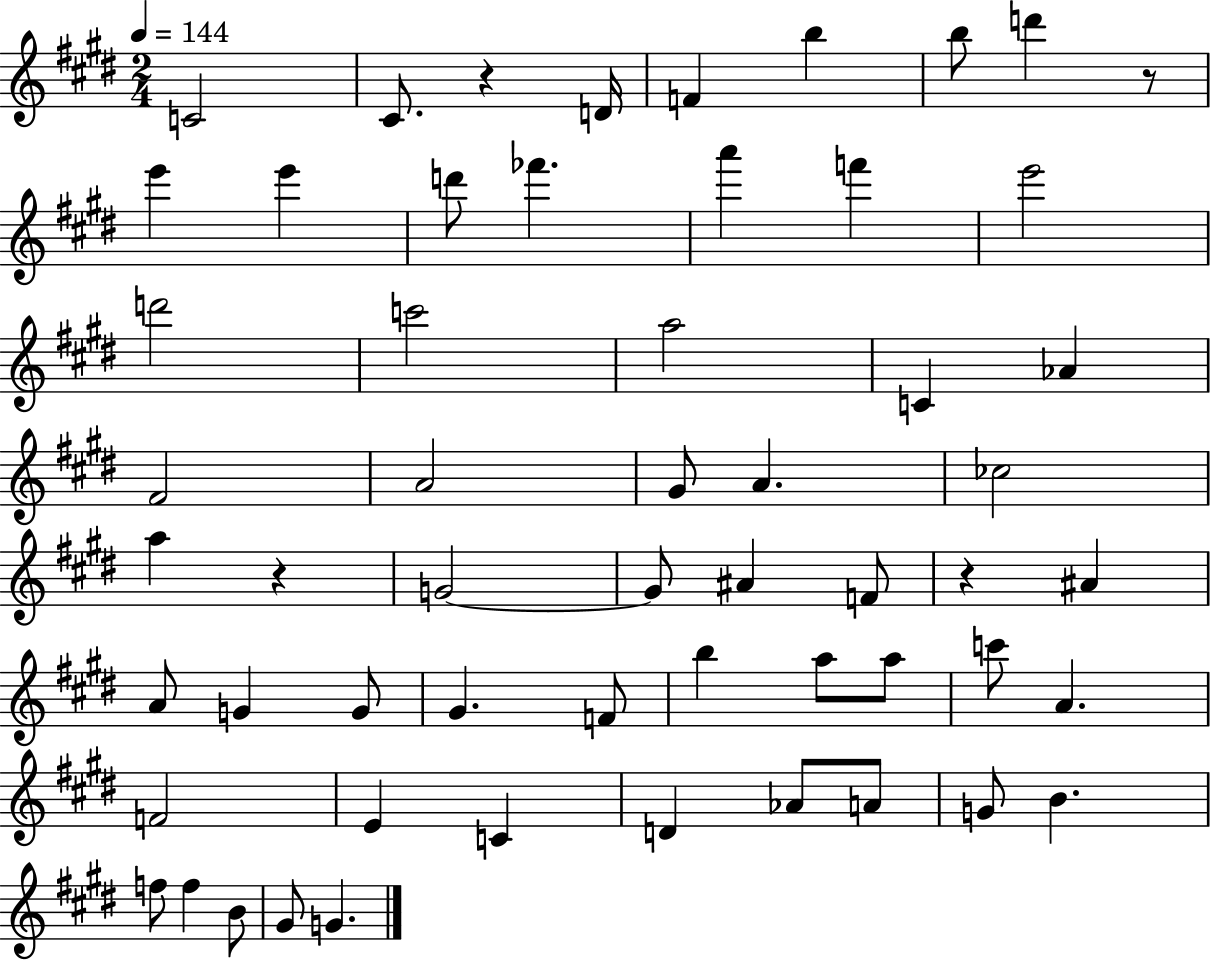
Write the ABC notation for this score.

X:1
T:
M:2/4
L:1/8
Q:1/4=144
K:E
=C4 | C3/2 z2 =D/2 | =F2 b2 | b =d'2 z |
e'2 e'2 | =d' _f'3 | a'2 =f'2 | e'4 |
=d'4 | =c'4 | a4 | =C2 _A2 |
F4 | A4 | G A3 | _c4 |
a2 z2 | =G4- | =G ^A2 =F | z2 ^A2 |
A =G2 =G | G3 =F | b2 a a | =c' A3 |
=F4 | E2 =C2 | =D2 _A =A | =G B3 |
=f =f2 B | G =G3 |]